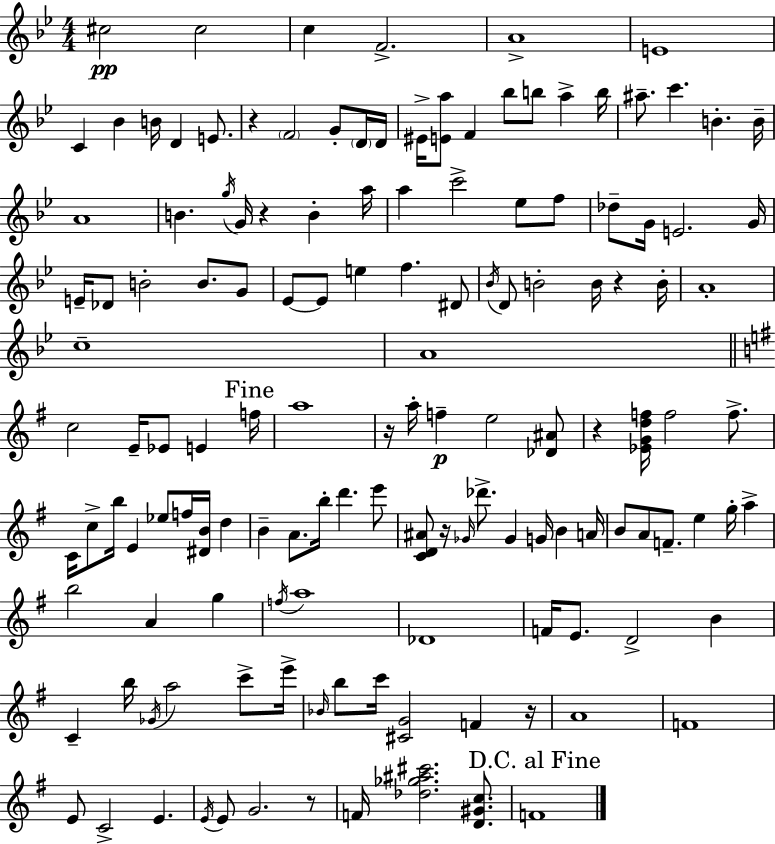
{
  \clef treble
  \numericTimeSignature
  \time 4/4
  \key bes \major
  cis''2\pp cis''2 | c''4 f'2.-> | a'1-> | e'1 | \break c'4 bes'4 b'16 d'4 e'8. | r4 \parenthesize f'2 g'8-. \parenthesize d'16 d'16 | eis'16-> <e' a''>8 f'4 bes''8 b''8 a''4-> b''16 | ais''8.-- c'''4. b'4.-. b'16-- | \break a'1 | b'4. \acciaccatura { g''16 } g'16 r4 b'4-. a''16 | a''4 c'''2-> ees''8 f''8 | des''8-- g'16 e'2. g'16 | \break e'16-- des'8 b'2-. b'8. g'8 | ees'8~ ees'8 e''4 f''4. dis'8 | \acciaccatura { bes'16 } d'8 b'2-. b'16 r4 b'16-. | a'1-. | \break c''1-- | a'1 | \bar "||" \break \key e \minor c''2 e'16-- ees'8 e'4 f''16 | \once \override Score.RehearsalMark.break-visibility = #begin-of-line-invisible \once \override Score.RehearsalMark.self-alignment-X = #RIGHT \mark "Fine" a''1 | r16 a''16-. f''4--\p e''2 <des' ais'>8 | r4 <ees' g' d'' f''>16 f''2 f''8.-> | \break c'16 c''8-> b''16 e'4 ees''8 f''16 <dis' b'>16 d''4 | b'4-- a'8. b''16-. d'''4. e'''8 | <c' d' ais'>8 r16 \grace { ges'16 } des'''8.-> ges'4 g'16 b'4 a'16 | b'8 a'8 f'8.-- e''4 g''16-. a''4-> | \break b''2 a'4 g''4 | \acciaccatura { f''16 } a''1 | des'1 | f'16 e'8. d'2-> b'4 | \break c'4-- b''16 \acciaccatura { ges'16 } a''2 c'''8-> e'''16-> | \grace { bes'16 } b''8 c'''16 <cis' g'>2 f'4 r16 | a'1 | f'1 | \break e'8 c'2-> e'4. | \acciaccatura { e'16 } e'8 g'2. r8 | f'16 <des'' ges'' ais'' cis'''>2. <d' gis' c''>8. | f'1 | \break \once \override Score.RehearsalMark.break-visibility = #begin-of-line-invisible \once \override Score.RehearsalMark.self-alignment-X = #RIGHT \mark "D.C. al Fine" \bar "|."
}